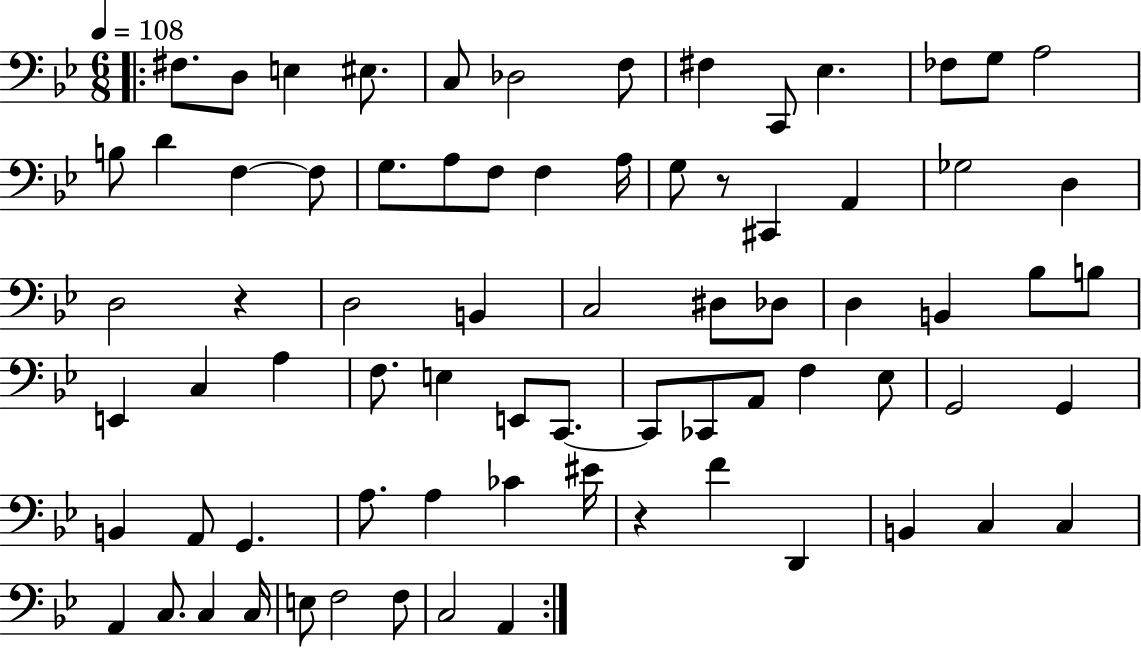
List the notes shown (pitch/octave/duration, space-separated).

F#3/e. D3/e E3/q E#3/e. C3/e Db3/h F3/e F#3/q C2/e Eb3/q. Fb3/e G3/e A3/h B3/e D4/q F3/q F3/e G3/e. A3/e F3/e F3/q A3/s G3/e R/e C#2/q A2/q Gb3/h D3/q D3/h R/q D3/h B2/q C3/h D#3/e Db3/e D3/q B2/q Bb3/e B3/e E2/q C3/q A3/q F3/e. E3/q E2/e C2/e. C2/e Cb2/e A2/e F3/q Eb3/e G2/h G2/q B2/q A2/e G2/q. A3/e. A3/q Cb4/q E#4/s R/q F4/q D2/q B2/q C3/q C3/q A2/q C3/e. C3/q C3/s E3/e F3/h F3/e C3/h A2/q